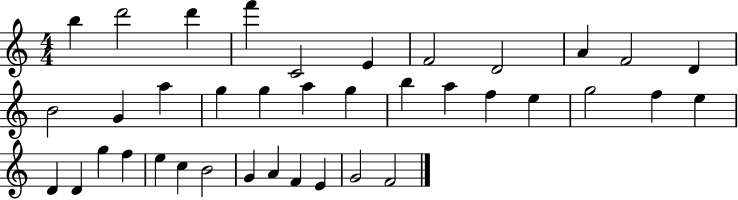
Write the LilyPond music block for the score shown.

{
  \clef treble
  \numericTimeSignature
  \time 4/4
  \key c \major
  b''4 d'''2 d'''4 | f'''4 c'2 e'4 | f'2 d'2 | a'4 f'2 d'4 | \break b'2 g'4 a''4 | g''4 g''4 a''4 g''4 | b''4 a''4 f''4 e''4 | g''2 f''4 e''4 | \break d'4 d'4 g''4 f''4 | e''4 c''4 b'2 | g'4 a'4 f'4 e'4 | g'2 f'2 | \break \bar "|."
}